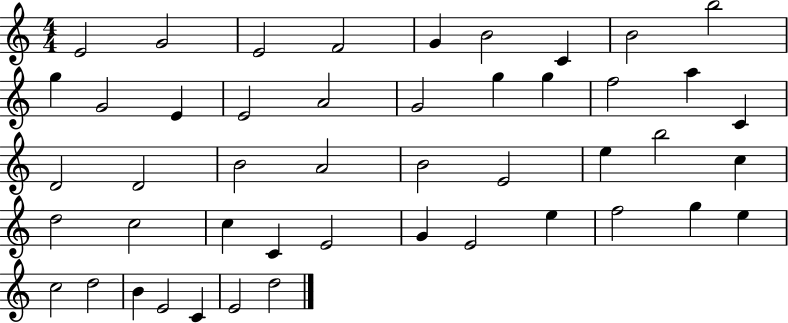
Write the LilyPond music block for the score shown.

{
  \clef treble
  \numericTimeSignature
  \time 4/4
  \key c \major
  e'2 g'2 | e'2 f'2 | g'4 b'2 c'4 | b'2 b''2 | \break g''4 g'2 e'4 | e'2 a'2 | g'2 g''4 g''4 | f''2 a''4 c'4 | \break d'2 d'2 | b'2 a'2 | b'2 e'2 | e''4 b''2 c''4 | \break d''2 c''2 | c''4 c'4 e'2 | g'4 e'2 e''4 | f''2 g''4 e''4 | \break c''2 d''2 | b'4 e'2 c'4 | e'2 d''2 | \bar "|."
}